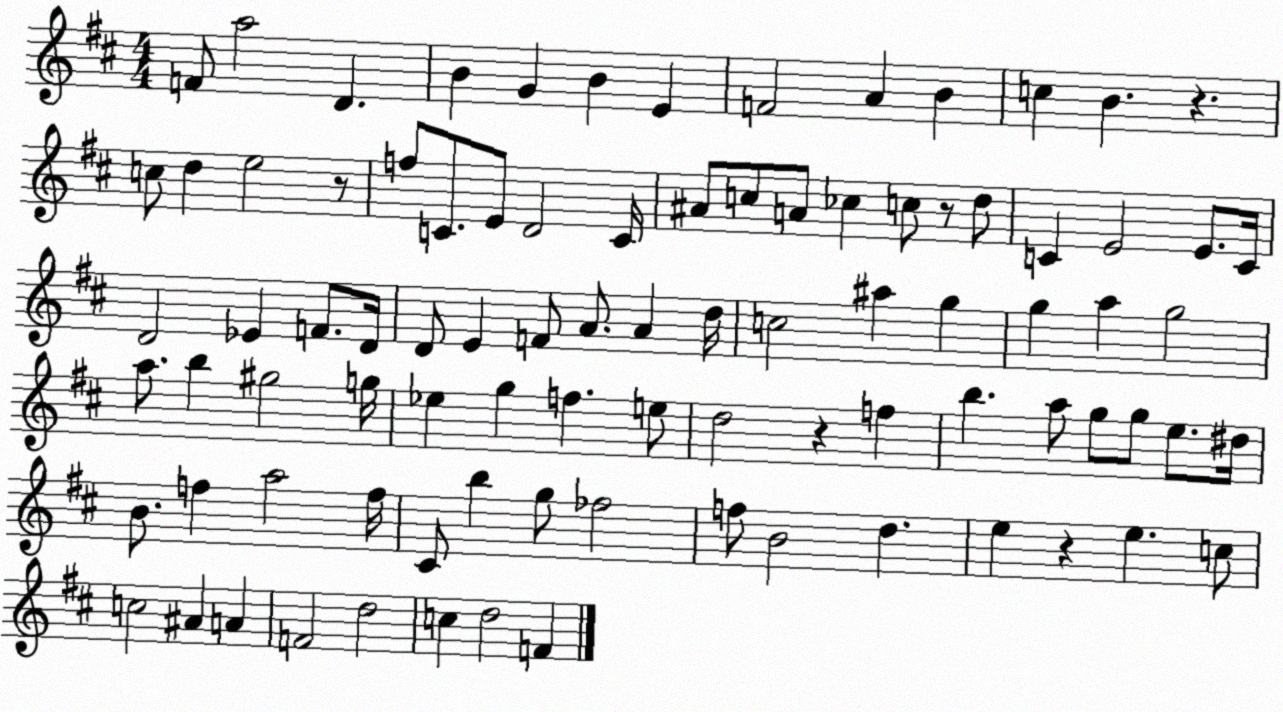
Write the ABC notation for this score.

X:1
T:
M:4/4
L:1/8
K:D
=F a4 D3 | B2 G2 B2 E2 | =F4 A2 B2 | =c2 B3 z3 |
=c d2 e4 z | =f =C3/2 E D4 =C/2 | ^A =c =A _c2 =c z d | =C2 E4 E3/2 =C/2 |
D4 _E2 =F3/2 D/2 | D E2 =F A3/2 A2 d/2 | =c4 ^a2 g2 | g2 a2 g4 |
a3/2 b2 ^g4 =g/2 | _e2 g2 =f3 =e | d4 z2 =f2 | b3 a g g e3/2 ^d/2 |
B3/2 =f2 a4 =f/2 | C b2 g _f4 | =f B4 d3 | e2 z2 e3 =c |
=c4 ^A2 =A2 | =F4 d4 | =c2 d4 =F2 |]